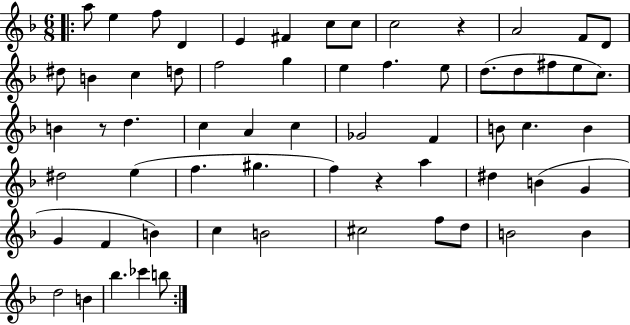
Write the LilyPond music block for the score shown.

{
  \clef treble
  \numericTimeSignature
  \time 6/8
  \key f \major
  \repeat volta 2 { \bar ".|:" a''8 e''4 f''8 d'4 | e'4 fis'4 c''8 c''8 | c''2 r4 | a'2 f'8 d'8 | \break dis''8 b'4 c''4 d''8 | f''2 g''4 | e''4 f''4. e''8 | d''8.( d''8 fis''8 e''8 c''8.) | \break b'4 r8 d''4. | c''4 a'4 c''4 | ges'2 f'4 | b'8 c''4. b'4 | \break dis''2 e''4( | f''4. gis''4. | f''4) r4 a''4 | dis''4 b'4( g'4 | \break g'4 f'4 b'4) | c''4 b'2 | cis''2 f''8 d''8 | b'2 b'4 | \break d''2 b'4 | bes''4. ces'''4 b''8 | }
}